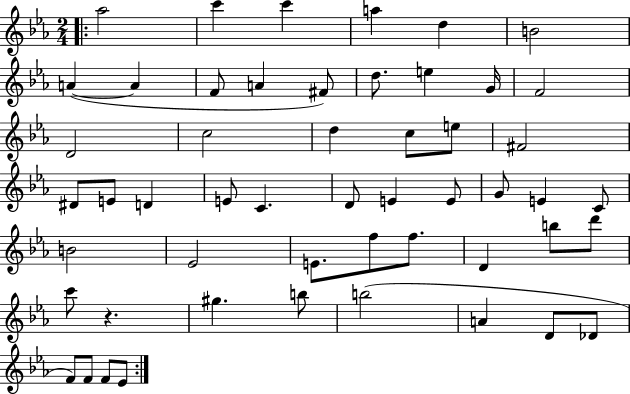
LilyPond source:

{
  \clef treble
  \numericTimeSignature
  \time 2/4
  \key ees \major
  \repeat volta 2 { \bar ".|:" aes''2 | c'''4 c'''4 | a''4 d''4 | b'2 | \break a'4~( a'4 | f'8 a'4 fis'8) | d''8. e''4 g'16 | f'2 | \break d'2 | c''2 | d''4 c''8 e''8 | fis'2 | \break dis'8 e'8 d'4 | e'8 c'4. | d'8 e'4 e'8 | g'8 e'4 c'8 | \break b'2 | ees'2 | e'8. f''8 f''8. | d'4 b''8 d'''8 | \break c'''8 r4. | gis''4. b''8 | b''2( | a'4 d'8 des'8 | \break f'8) f'8 f'8 ees'8 | }
}